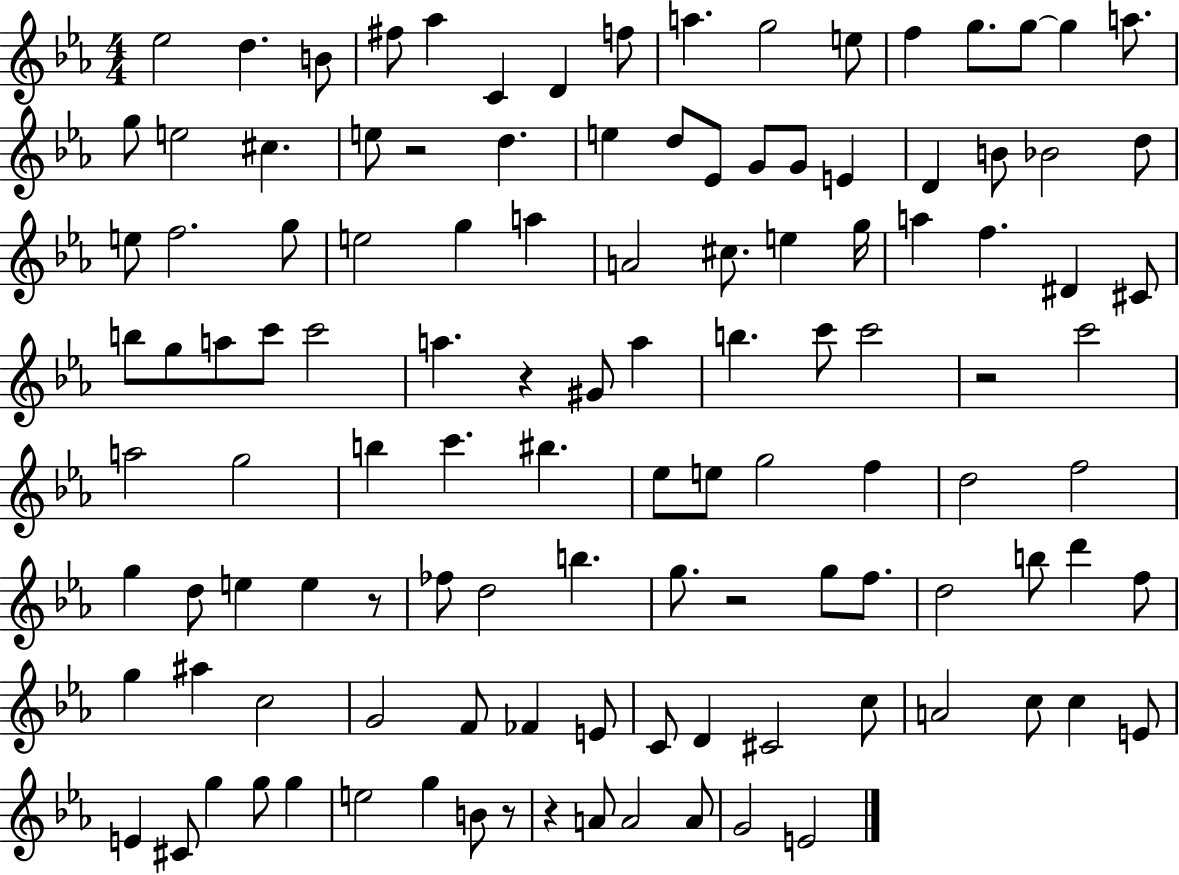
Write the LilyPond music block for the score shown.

{
  \clef treble
  \numericTimeSignature
  \time 4/4
  \key ees \major
  ees''2 d''4. b'8 | fis''8 aes''4 c'4 d'4 f''8 | a''4. g''2 e''8 | f''4 g''8. g''8~ g''4 a''8. | \break g''8 e''2 cis''4. | e''8 r2 d''4. | e''4 d''8 ees'8 g'8 g'8 e'4 | d'4 b'8 bes'2 d''8 | \break e''8 f''2. g''8 | e''2 g''4 a''4 | a'2 cis''8. e''4 g''16 | a''4 f''4. dis'4 cis'8 | \break b''8 g''8 a''8 c'''8 c'''2 | a''4. r4 gis'8 a''4 | b''4. c'''8 c'''2 | r2 c'''2 | \break a''2 g''2 | b''4 c'''4. bis''4. | ees''8 e''8 g''2 f''4 | d''2 f''2 | \break g''4 d''8 e''4 e''4 r8 | fes''8 d''2 b''4. | g''8. r2 g''8 f''8. | d''2 b''8 d'''4 f''8 | \break g''4 ais''4 c''2 | g'2 f'8 fes'4 e'8 | c'8 d'4 cis'2 c''8 | a'2 c''8 c''4 e'8 | \break e'4 cis'8 g''4 g''8 g''4 | e''2 g''4 b'8 r8 | r4 a'8 a'2 a'8 | g'2 e'2 | \break \bar "|."
}